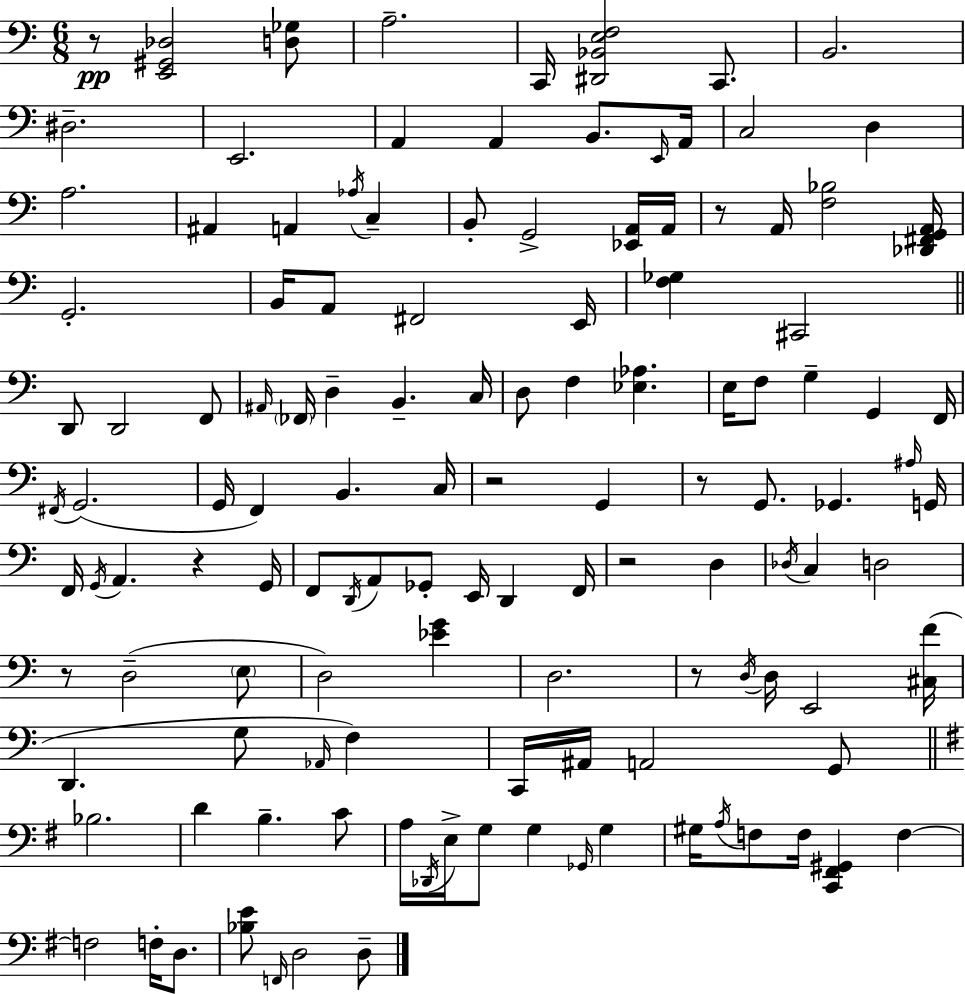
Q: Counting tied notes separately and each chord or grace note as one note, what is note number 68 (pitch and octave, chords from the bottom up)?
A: D2